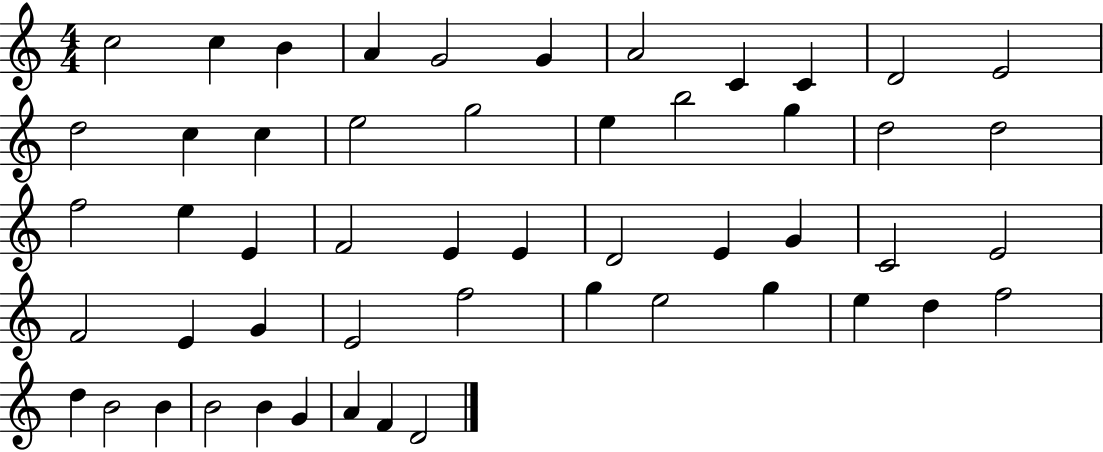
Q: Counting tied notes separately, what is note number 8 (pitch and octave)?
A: C4